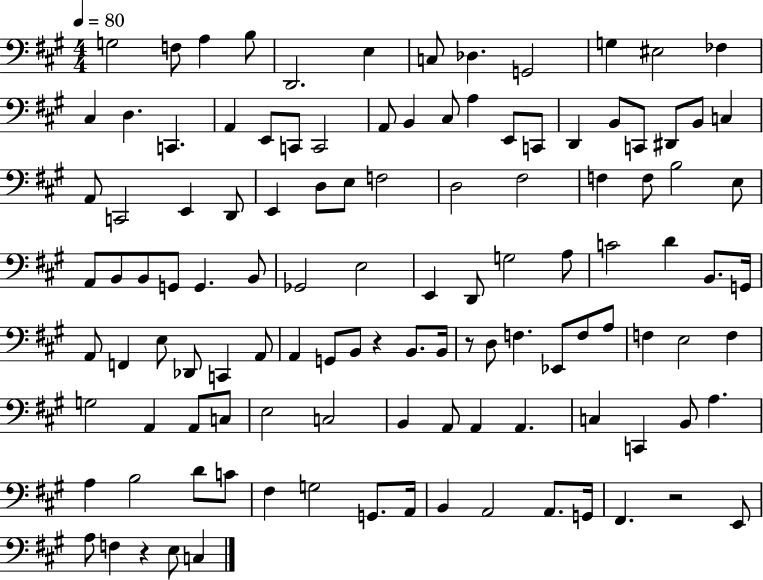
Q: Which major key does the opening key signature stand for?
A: A major